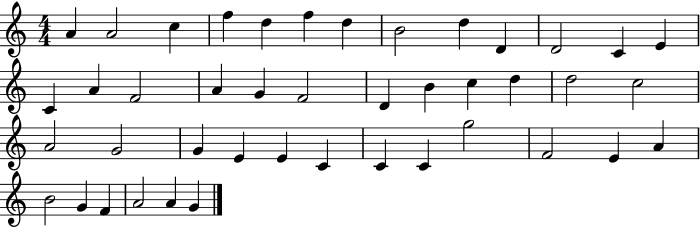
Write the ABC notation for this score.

X:1
T:
M:4/4
L:1/8
K:C
A2 A4 c2 | f2 d2 f2 d2 | B4 d2 D2 | D4 C2 E2 |
C2 A2 F4 | A2 G2 F4 | D2 B2 c2 d2 | d4 c4 |
A4 G4 | G2 E2 E2 C2 | C2 C2 g4 | F4 E2 A2 |
B4 G2 F2 | A4 A2 G2 |]